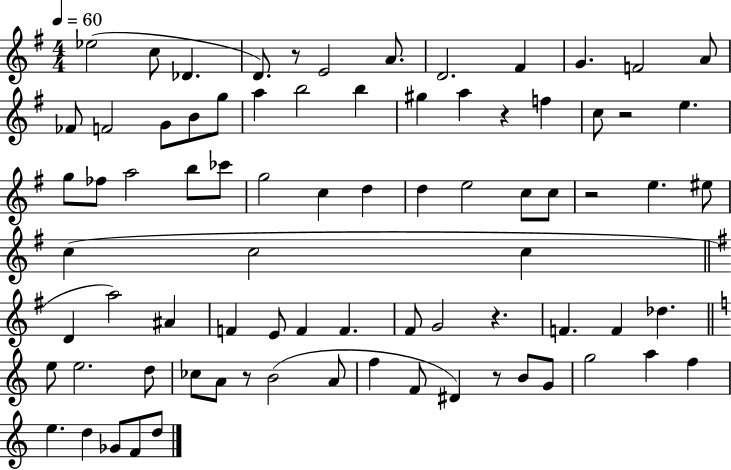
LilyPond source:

{
  \clef treble
  \numericTimeSignature
  \time 4/4
  \key g \major
  \tempo 4 = 60
  ees''2( c''8 des'4. | d'8.) r8 e'2 a'8. | d'2. fis'4 | g'4. f'2 a'8 | \break fes'8 f'2 g'8 b'8 g''8 | a''4 b''2 b''4 | gis''4 a''4 r4 f''4 | c''8 r2 e''4. | \break g''8 fes''8 a''2 b''8 ces'''8 | g''2 c''4 d''4 | d''4 e''2 c''8 c''8 | r2 e''4. eis''8 | \break c''4( c''2 c''4 | \bar "||" \break \key g \major d'4 a''2) ais'4 | f'4 e'8 f'4 f'4. | fis'8 g'2 r4. | f'4. f'4 des''4. | \break \bar "||" \break \key a \minor e''8 e''2. d''8 | ces''8 a'8 r8 b'2( a'8 | f''4 f'8 dis'4) r8 b'8 g'8 | g''2 a''4 f''4 | \break e''4. d''4 ges'8 f'8 d''8 | \bar "|."
}